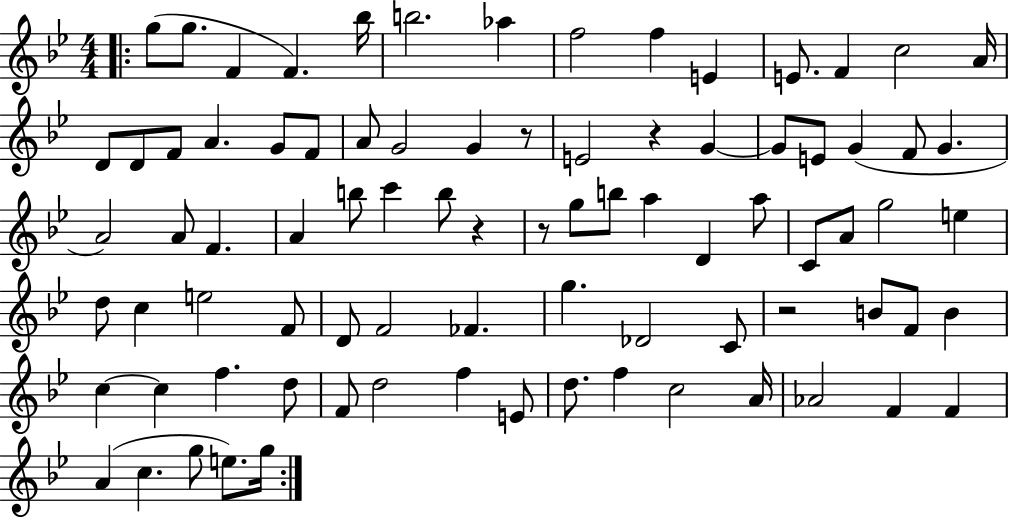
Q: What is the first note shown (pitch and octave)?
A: G5